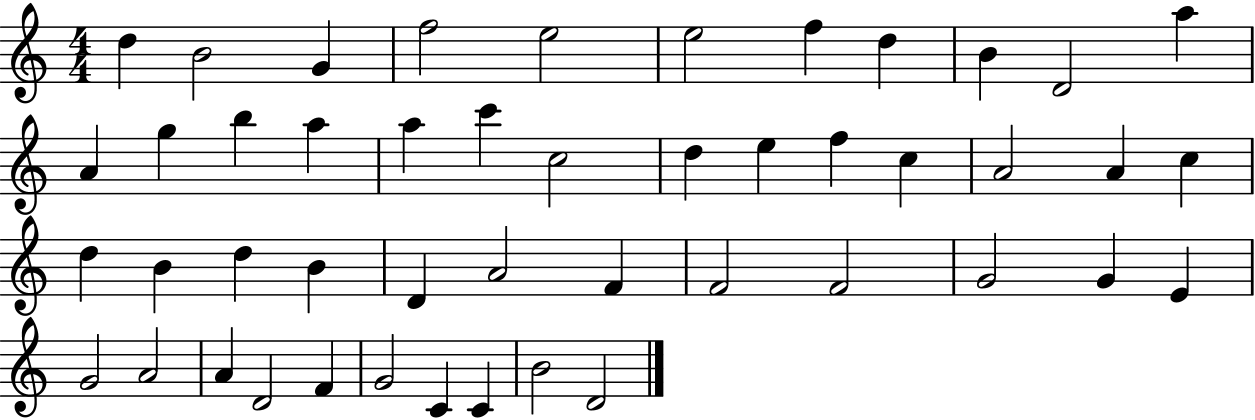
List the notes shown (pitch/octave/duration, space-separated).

D5/q B4/h G4/q F5/h E5/h E5/h F5/q D5/q B4/q D4/h A5/q A4/q G5/q B5/q A5/q A5/q C6/q C5/h D5/q E5/q F5/q C5/q A4/h A4/q C5/q D5/q B4/q D5/q B4/q D4/q A4/h F4/q F4/h F4/h G4/h G4/q E4/q G4/h A4/h A4/q D4/h F4/q G4/h C4/q C4/q B4/h D4/h